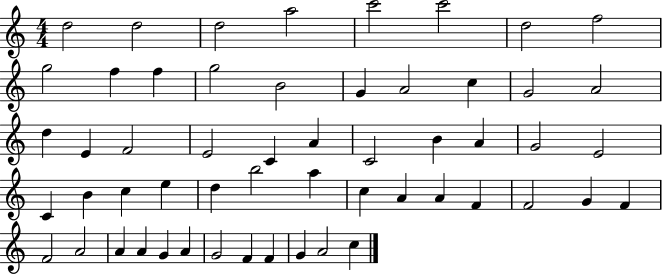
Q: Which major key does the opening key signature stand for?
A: C major